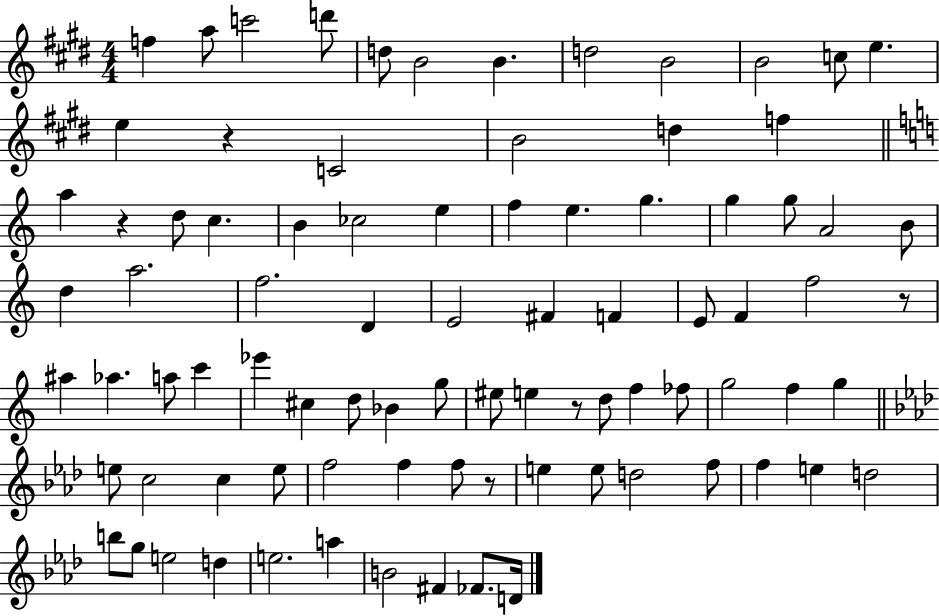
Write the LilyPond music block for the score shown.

{
  \clef treble
  \numericTimeSignature
  \time 4/4
  \key e \major
  f''4 a''8 c'''2 d'''8 | d''8 b'2 b'4. | d''2 b'2 | b'2 c''8 e''4. | \break e''4 r4 c'2 | b'2 d''4 f''4 | \bar "||" \break \key c \major a''4 r4 d''8 c''4. | b'4 ces''2 e''4 | f''4 e''4. g''4. | g''4 g''8 a'2 b'8 | \break d''4 a''2. | f''2. d'4 | e'2 fis'4 f'4 | e'8 f'4 f''2 r8 | \break ais''4 aes''4. a''8 c'''4 | ees'''4 cis''4 d''8 bes'4 g''8 | eis''8 e''4 r8 d''8 f''4 fes''8 | g''2 f''4 g''4 | \break \bar "||" \break \key f \minor e''8 c''2 c''4 e''8 | f''2 f''4 f''8 r8 | e''4 e''8 d''2 f''8 | f''4 e''4 d''2 | \break b''8 g''8 e''2 d''4 | e''2. a''4 | b'2 fis'4 fes'8. d'16 | \bar "|."
}